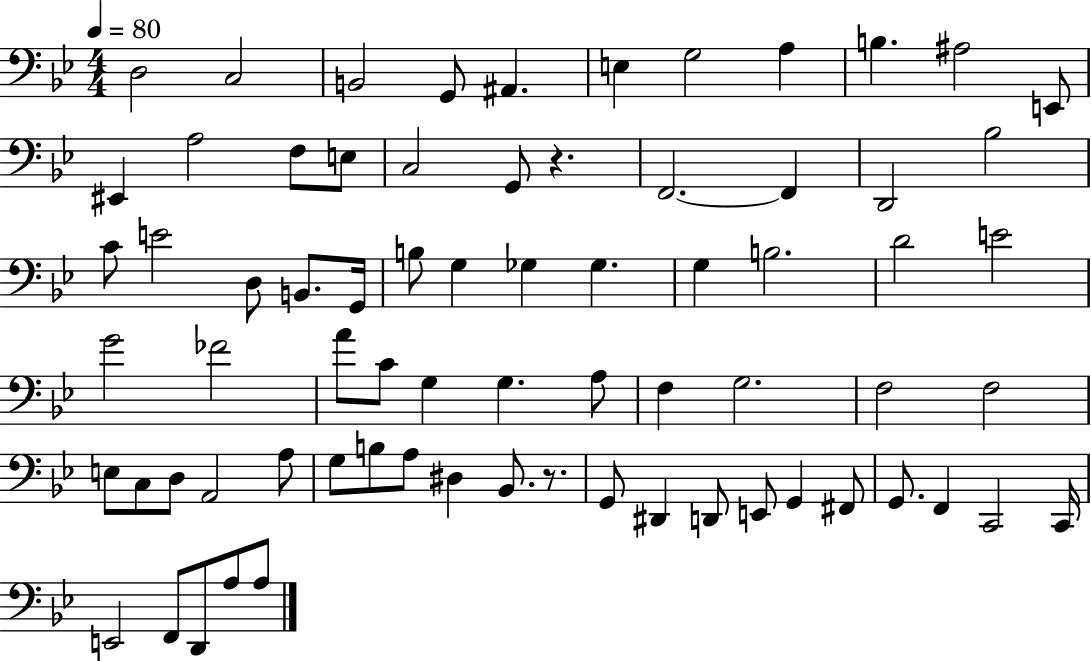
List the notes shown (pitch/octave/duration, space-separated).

D3/h C3/h B2/h G2/e A#2/q. E3/q G3/h A3/q B3/q. A#3/h E2/e E#2/q A3/h F3/e E3/e C3/h G2/e R/q. F2/h. F2/q D2/h Bb3/h C4/e E4/h D3/e B2/e. G2/s B3/e G3/q Gb3/q Gb3/q. G3/q B3/h. D4/h E4/h G4/h Fb4/h A4/e C4/e G3/q G3/q. A3/e F3/q G3/h. F3/h F3/h E3/e C3/e D3/e A2/h A3/e G3/e B3/e A3/e D#3/q Bb2/e. R/e. G2/e D#2/q D2/e E2/e G2/q F#2/e G2/e. F2/q C2/h C2/s E2/h F2/e D2/e A3/e A3/e